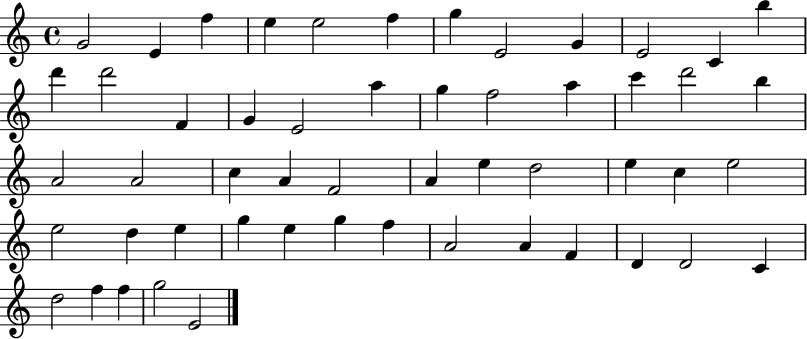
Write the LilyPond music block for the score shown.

{
  \clef treble
  \time 4/4
  \defaultTimeSignature
  \key c \major
  g'2 e'4 f''4 | e''4 e''2 f''4 | g''4 e'2 g'4 | e'2 c'4 b''4 | \break d'''4 d'''2 f'4 | g'4 e'2 a''4 | g''4 f''2 a''4 | c'''4 d'''2 b''4 | \break a'2 a'2 | c''4 a'4 f'2 | a'4 e''4 d''2 | e''4 c''4 e''2 | \break e''2 d''4 e''4 | g''4 e''4 g''4 f''4 | a'2 a'4 f'4 | d'4 d'2 c'4 | \break d''2 f''4 f''4 | g''2 e'2 | \bar "|."
}